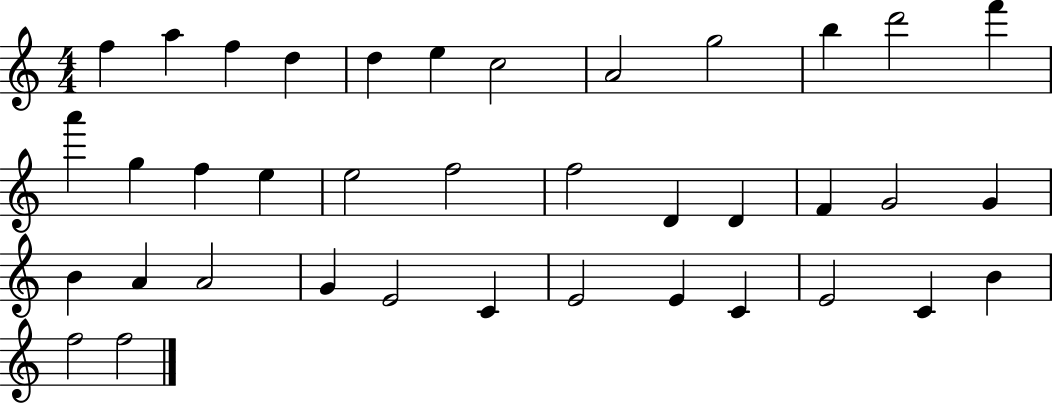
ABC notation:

X:1
T:
M:4/4
L:1/8
K:C
f2 a2 f2 d2 | d2 e2 c4 | A4 g4 | b2 d'4 f'2 |
a'2 g2 f2 e2 | e4 f4 | f4 D2 D2 | F2 G4 G2 |
B2 A2 A4 | G2 E4 C2 | E4 E2 C2 | E4 C2 B2 |
f4 f4 |]